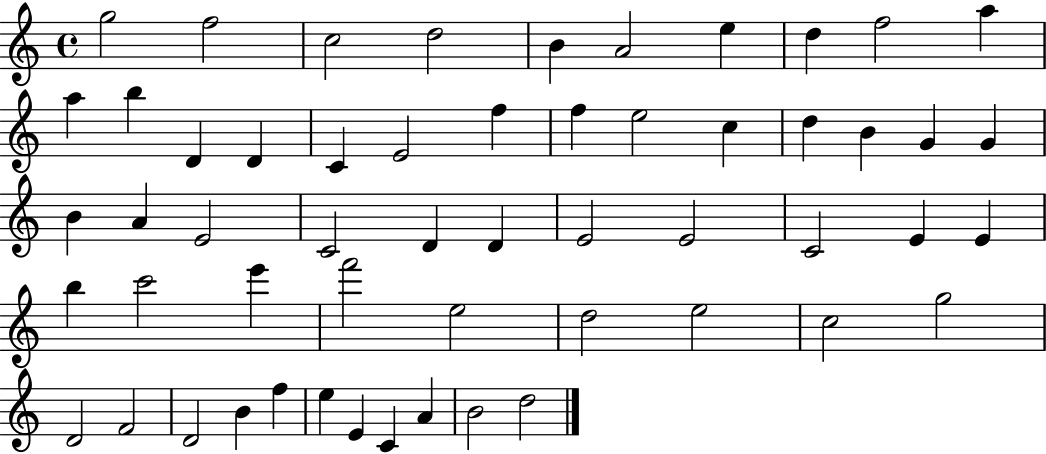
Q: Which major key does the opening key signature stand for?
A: C major